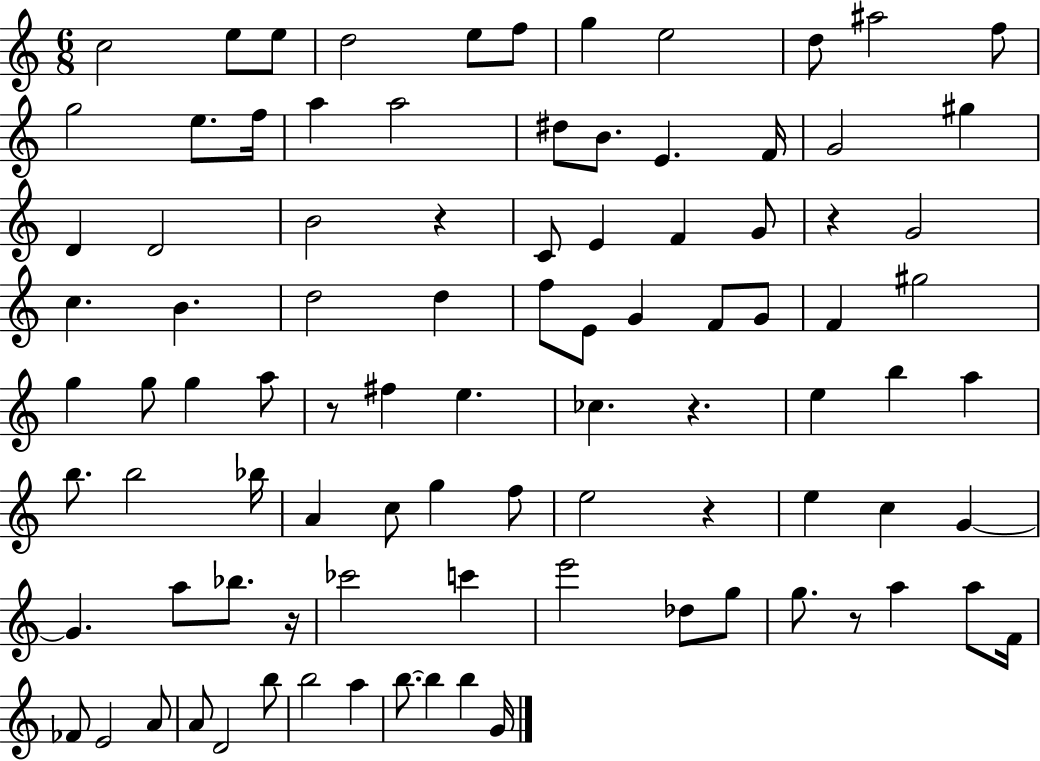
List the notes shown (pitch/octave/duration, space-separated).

C5/h E5/e E5/e D5/h E5/e F5/e G5/q E5/h D5/e A#5/h F5/e G5/h E5/e. F5/s A5/q A5/h D#5/e B4/e. E4/q. F4/s G4/h G#5/q D4/q D4/h B4/h R/q C4/e E4/q F4/q G4/e R/q G4/h C5/q. B4/q. D5/h D5/q F5/e E4/e G4/q F4/e G4/e F4/q G#5/h G5/q G5/e G5/q A5/e R/e F#5/q E5/q. Cb5/q. R/q. E5/q B5/q A5/q B5/e. B5/h Bb5/s A4/q C5/e G5/q F5/e E5/h R/q E5/q C5/q G4/q G4/q. A5/e Bb5/e. R/s Cb6/h C6/q E6/h Db5/e G5/e G5/e. R/e A5/q A5/e F4/s Fb4/e E4/h A4/e A4/e D4/h B5/e B5/h A5/q B5/e. B5/q B5/q G4/s